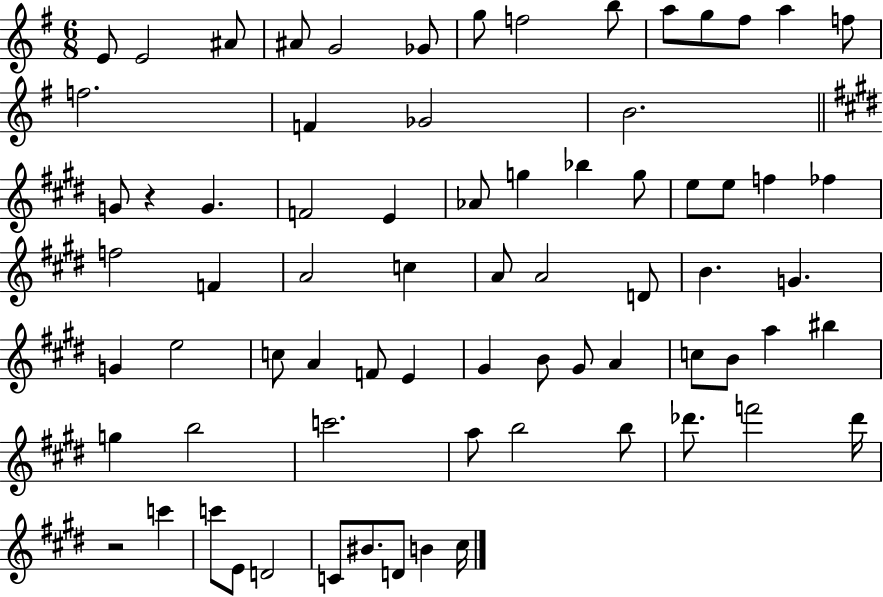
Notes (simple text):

E4/e E4/h A#4/e A#4/e G4/h Gb4/e G5/e F5/h B5/e A5/e G5/e F#5/e A5/q F5/e F5/h. F4/q Gb4/h B4/h. G4/e R/q G4/q. F4/h E4/q Ab4/e G5/q Bb5/q G5/e E5/e E5/e F5/q Fb5/q F5/h F4/q A4/h C5/q A4/e A4/h D4/e B4/q. G4/q. G4/q E5/h C5/e A4/q F4/e E4/q G#4/q B4/e G#4/e A4/q C5/e B4/e A5/q B#5/q G5/q B5/h C6/h. A5/e B5/h B5/e Db6/e. F6/h Db6/s R/h C6/q C6/e E4/e D4/h C4/e B#4/e. D4/e B4/q C#5/s